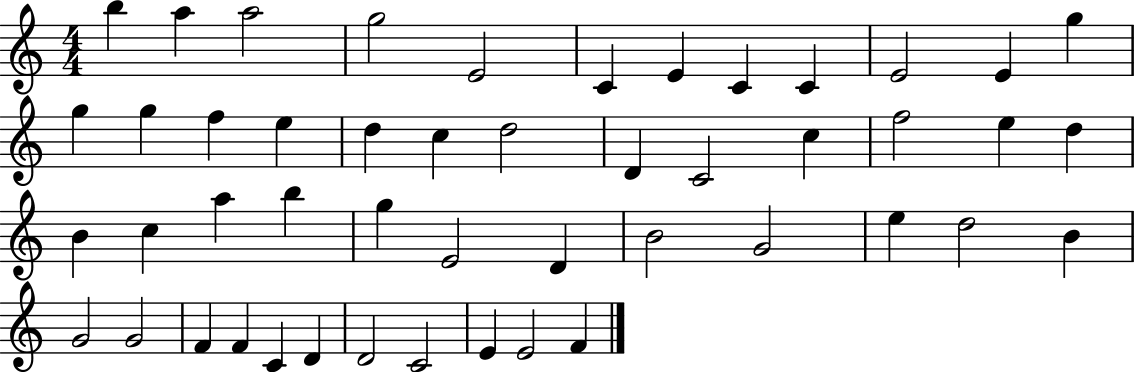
B5/q A5/q A5/h G5/h E4/h C4/q E4/q C4/q C4/q E4/h E4/q G5/q G5/q G5/q F5/q E5/q D5/q C5/q D5/h D4/q C4/h C5/q F5/h E5/q D5/q B4/q C5/q A5/q B5/q G5/q E4/h D4/q B4/h G4/h E5/q D5/h B4/q G4/h G4/h F4/q F4/q C4/q D4/q D4/h C4/h E4/q E4/h F4/q